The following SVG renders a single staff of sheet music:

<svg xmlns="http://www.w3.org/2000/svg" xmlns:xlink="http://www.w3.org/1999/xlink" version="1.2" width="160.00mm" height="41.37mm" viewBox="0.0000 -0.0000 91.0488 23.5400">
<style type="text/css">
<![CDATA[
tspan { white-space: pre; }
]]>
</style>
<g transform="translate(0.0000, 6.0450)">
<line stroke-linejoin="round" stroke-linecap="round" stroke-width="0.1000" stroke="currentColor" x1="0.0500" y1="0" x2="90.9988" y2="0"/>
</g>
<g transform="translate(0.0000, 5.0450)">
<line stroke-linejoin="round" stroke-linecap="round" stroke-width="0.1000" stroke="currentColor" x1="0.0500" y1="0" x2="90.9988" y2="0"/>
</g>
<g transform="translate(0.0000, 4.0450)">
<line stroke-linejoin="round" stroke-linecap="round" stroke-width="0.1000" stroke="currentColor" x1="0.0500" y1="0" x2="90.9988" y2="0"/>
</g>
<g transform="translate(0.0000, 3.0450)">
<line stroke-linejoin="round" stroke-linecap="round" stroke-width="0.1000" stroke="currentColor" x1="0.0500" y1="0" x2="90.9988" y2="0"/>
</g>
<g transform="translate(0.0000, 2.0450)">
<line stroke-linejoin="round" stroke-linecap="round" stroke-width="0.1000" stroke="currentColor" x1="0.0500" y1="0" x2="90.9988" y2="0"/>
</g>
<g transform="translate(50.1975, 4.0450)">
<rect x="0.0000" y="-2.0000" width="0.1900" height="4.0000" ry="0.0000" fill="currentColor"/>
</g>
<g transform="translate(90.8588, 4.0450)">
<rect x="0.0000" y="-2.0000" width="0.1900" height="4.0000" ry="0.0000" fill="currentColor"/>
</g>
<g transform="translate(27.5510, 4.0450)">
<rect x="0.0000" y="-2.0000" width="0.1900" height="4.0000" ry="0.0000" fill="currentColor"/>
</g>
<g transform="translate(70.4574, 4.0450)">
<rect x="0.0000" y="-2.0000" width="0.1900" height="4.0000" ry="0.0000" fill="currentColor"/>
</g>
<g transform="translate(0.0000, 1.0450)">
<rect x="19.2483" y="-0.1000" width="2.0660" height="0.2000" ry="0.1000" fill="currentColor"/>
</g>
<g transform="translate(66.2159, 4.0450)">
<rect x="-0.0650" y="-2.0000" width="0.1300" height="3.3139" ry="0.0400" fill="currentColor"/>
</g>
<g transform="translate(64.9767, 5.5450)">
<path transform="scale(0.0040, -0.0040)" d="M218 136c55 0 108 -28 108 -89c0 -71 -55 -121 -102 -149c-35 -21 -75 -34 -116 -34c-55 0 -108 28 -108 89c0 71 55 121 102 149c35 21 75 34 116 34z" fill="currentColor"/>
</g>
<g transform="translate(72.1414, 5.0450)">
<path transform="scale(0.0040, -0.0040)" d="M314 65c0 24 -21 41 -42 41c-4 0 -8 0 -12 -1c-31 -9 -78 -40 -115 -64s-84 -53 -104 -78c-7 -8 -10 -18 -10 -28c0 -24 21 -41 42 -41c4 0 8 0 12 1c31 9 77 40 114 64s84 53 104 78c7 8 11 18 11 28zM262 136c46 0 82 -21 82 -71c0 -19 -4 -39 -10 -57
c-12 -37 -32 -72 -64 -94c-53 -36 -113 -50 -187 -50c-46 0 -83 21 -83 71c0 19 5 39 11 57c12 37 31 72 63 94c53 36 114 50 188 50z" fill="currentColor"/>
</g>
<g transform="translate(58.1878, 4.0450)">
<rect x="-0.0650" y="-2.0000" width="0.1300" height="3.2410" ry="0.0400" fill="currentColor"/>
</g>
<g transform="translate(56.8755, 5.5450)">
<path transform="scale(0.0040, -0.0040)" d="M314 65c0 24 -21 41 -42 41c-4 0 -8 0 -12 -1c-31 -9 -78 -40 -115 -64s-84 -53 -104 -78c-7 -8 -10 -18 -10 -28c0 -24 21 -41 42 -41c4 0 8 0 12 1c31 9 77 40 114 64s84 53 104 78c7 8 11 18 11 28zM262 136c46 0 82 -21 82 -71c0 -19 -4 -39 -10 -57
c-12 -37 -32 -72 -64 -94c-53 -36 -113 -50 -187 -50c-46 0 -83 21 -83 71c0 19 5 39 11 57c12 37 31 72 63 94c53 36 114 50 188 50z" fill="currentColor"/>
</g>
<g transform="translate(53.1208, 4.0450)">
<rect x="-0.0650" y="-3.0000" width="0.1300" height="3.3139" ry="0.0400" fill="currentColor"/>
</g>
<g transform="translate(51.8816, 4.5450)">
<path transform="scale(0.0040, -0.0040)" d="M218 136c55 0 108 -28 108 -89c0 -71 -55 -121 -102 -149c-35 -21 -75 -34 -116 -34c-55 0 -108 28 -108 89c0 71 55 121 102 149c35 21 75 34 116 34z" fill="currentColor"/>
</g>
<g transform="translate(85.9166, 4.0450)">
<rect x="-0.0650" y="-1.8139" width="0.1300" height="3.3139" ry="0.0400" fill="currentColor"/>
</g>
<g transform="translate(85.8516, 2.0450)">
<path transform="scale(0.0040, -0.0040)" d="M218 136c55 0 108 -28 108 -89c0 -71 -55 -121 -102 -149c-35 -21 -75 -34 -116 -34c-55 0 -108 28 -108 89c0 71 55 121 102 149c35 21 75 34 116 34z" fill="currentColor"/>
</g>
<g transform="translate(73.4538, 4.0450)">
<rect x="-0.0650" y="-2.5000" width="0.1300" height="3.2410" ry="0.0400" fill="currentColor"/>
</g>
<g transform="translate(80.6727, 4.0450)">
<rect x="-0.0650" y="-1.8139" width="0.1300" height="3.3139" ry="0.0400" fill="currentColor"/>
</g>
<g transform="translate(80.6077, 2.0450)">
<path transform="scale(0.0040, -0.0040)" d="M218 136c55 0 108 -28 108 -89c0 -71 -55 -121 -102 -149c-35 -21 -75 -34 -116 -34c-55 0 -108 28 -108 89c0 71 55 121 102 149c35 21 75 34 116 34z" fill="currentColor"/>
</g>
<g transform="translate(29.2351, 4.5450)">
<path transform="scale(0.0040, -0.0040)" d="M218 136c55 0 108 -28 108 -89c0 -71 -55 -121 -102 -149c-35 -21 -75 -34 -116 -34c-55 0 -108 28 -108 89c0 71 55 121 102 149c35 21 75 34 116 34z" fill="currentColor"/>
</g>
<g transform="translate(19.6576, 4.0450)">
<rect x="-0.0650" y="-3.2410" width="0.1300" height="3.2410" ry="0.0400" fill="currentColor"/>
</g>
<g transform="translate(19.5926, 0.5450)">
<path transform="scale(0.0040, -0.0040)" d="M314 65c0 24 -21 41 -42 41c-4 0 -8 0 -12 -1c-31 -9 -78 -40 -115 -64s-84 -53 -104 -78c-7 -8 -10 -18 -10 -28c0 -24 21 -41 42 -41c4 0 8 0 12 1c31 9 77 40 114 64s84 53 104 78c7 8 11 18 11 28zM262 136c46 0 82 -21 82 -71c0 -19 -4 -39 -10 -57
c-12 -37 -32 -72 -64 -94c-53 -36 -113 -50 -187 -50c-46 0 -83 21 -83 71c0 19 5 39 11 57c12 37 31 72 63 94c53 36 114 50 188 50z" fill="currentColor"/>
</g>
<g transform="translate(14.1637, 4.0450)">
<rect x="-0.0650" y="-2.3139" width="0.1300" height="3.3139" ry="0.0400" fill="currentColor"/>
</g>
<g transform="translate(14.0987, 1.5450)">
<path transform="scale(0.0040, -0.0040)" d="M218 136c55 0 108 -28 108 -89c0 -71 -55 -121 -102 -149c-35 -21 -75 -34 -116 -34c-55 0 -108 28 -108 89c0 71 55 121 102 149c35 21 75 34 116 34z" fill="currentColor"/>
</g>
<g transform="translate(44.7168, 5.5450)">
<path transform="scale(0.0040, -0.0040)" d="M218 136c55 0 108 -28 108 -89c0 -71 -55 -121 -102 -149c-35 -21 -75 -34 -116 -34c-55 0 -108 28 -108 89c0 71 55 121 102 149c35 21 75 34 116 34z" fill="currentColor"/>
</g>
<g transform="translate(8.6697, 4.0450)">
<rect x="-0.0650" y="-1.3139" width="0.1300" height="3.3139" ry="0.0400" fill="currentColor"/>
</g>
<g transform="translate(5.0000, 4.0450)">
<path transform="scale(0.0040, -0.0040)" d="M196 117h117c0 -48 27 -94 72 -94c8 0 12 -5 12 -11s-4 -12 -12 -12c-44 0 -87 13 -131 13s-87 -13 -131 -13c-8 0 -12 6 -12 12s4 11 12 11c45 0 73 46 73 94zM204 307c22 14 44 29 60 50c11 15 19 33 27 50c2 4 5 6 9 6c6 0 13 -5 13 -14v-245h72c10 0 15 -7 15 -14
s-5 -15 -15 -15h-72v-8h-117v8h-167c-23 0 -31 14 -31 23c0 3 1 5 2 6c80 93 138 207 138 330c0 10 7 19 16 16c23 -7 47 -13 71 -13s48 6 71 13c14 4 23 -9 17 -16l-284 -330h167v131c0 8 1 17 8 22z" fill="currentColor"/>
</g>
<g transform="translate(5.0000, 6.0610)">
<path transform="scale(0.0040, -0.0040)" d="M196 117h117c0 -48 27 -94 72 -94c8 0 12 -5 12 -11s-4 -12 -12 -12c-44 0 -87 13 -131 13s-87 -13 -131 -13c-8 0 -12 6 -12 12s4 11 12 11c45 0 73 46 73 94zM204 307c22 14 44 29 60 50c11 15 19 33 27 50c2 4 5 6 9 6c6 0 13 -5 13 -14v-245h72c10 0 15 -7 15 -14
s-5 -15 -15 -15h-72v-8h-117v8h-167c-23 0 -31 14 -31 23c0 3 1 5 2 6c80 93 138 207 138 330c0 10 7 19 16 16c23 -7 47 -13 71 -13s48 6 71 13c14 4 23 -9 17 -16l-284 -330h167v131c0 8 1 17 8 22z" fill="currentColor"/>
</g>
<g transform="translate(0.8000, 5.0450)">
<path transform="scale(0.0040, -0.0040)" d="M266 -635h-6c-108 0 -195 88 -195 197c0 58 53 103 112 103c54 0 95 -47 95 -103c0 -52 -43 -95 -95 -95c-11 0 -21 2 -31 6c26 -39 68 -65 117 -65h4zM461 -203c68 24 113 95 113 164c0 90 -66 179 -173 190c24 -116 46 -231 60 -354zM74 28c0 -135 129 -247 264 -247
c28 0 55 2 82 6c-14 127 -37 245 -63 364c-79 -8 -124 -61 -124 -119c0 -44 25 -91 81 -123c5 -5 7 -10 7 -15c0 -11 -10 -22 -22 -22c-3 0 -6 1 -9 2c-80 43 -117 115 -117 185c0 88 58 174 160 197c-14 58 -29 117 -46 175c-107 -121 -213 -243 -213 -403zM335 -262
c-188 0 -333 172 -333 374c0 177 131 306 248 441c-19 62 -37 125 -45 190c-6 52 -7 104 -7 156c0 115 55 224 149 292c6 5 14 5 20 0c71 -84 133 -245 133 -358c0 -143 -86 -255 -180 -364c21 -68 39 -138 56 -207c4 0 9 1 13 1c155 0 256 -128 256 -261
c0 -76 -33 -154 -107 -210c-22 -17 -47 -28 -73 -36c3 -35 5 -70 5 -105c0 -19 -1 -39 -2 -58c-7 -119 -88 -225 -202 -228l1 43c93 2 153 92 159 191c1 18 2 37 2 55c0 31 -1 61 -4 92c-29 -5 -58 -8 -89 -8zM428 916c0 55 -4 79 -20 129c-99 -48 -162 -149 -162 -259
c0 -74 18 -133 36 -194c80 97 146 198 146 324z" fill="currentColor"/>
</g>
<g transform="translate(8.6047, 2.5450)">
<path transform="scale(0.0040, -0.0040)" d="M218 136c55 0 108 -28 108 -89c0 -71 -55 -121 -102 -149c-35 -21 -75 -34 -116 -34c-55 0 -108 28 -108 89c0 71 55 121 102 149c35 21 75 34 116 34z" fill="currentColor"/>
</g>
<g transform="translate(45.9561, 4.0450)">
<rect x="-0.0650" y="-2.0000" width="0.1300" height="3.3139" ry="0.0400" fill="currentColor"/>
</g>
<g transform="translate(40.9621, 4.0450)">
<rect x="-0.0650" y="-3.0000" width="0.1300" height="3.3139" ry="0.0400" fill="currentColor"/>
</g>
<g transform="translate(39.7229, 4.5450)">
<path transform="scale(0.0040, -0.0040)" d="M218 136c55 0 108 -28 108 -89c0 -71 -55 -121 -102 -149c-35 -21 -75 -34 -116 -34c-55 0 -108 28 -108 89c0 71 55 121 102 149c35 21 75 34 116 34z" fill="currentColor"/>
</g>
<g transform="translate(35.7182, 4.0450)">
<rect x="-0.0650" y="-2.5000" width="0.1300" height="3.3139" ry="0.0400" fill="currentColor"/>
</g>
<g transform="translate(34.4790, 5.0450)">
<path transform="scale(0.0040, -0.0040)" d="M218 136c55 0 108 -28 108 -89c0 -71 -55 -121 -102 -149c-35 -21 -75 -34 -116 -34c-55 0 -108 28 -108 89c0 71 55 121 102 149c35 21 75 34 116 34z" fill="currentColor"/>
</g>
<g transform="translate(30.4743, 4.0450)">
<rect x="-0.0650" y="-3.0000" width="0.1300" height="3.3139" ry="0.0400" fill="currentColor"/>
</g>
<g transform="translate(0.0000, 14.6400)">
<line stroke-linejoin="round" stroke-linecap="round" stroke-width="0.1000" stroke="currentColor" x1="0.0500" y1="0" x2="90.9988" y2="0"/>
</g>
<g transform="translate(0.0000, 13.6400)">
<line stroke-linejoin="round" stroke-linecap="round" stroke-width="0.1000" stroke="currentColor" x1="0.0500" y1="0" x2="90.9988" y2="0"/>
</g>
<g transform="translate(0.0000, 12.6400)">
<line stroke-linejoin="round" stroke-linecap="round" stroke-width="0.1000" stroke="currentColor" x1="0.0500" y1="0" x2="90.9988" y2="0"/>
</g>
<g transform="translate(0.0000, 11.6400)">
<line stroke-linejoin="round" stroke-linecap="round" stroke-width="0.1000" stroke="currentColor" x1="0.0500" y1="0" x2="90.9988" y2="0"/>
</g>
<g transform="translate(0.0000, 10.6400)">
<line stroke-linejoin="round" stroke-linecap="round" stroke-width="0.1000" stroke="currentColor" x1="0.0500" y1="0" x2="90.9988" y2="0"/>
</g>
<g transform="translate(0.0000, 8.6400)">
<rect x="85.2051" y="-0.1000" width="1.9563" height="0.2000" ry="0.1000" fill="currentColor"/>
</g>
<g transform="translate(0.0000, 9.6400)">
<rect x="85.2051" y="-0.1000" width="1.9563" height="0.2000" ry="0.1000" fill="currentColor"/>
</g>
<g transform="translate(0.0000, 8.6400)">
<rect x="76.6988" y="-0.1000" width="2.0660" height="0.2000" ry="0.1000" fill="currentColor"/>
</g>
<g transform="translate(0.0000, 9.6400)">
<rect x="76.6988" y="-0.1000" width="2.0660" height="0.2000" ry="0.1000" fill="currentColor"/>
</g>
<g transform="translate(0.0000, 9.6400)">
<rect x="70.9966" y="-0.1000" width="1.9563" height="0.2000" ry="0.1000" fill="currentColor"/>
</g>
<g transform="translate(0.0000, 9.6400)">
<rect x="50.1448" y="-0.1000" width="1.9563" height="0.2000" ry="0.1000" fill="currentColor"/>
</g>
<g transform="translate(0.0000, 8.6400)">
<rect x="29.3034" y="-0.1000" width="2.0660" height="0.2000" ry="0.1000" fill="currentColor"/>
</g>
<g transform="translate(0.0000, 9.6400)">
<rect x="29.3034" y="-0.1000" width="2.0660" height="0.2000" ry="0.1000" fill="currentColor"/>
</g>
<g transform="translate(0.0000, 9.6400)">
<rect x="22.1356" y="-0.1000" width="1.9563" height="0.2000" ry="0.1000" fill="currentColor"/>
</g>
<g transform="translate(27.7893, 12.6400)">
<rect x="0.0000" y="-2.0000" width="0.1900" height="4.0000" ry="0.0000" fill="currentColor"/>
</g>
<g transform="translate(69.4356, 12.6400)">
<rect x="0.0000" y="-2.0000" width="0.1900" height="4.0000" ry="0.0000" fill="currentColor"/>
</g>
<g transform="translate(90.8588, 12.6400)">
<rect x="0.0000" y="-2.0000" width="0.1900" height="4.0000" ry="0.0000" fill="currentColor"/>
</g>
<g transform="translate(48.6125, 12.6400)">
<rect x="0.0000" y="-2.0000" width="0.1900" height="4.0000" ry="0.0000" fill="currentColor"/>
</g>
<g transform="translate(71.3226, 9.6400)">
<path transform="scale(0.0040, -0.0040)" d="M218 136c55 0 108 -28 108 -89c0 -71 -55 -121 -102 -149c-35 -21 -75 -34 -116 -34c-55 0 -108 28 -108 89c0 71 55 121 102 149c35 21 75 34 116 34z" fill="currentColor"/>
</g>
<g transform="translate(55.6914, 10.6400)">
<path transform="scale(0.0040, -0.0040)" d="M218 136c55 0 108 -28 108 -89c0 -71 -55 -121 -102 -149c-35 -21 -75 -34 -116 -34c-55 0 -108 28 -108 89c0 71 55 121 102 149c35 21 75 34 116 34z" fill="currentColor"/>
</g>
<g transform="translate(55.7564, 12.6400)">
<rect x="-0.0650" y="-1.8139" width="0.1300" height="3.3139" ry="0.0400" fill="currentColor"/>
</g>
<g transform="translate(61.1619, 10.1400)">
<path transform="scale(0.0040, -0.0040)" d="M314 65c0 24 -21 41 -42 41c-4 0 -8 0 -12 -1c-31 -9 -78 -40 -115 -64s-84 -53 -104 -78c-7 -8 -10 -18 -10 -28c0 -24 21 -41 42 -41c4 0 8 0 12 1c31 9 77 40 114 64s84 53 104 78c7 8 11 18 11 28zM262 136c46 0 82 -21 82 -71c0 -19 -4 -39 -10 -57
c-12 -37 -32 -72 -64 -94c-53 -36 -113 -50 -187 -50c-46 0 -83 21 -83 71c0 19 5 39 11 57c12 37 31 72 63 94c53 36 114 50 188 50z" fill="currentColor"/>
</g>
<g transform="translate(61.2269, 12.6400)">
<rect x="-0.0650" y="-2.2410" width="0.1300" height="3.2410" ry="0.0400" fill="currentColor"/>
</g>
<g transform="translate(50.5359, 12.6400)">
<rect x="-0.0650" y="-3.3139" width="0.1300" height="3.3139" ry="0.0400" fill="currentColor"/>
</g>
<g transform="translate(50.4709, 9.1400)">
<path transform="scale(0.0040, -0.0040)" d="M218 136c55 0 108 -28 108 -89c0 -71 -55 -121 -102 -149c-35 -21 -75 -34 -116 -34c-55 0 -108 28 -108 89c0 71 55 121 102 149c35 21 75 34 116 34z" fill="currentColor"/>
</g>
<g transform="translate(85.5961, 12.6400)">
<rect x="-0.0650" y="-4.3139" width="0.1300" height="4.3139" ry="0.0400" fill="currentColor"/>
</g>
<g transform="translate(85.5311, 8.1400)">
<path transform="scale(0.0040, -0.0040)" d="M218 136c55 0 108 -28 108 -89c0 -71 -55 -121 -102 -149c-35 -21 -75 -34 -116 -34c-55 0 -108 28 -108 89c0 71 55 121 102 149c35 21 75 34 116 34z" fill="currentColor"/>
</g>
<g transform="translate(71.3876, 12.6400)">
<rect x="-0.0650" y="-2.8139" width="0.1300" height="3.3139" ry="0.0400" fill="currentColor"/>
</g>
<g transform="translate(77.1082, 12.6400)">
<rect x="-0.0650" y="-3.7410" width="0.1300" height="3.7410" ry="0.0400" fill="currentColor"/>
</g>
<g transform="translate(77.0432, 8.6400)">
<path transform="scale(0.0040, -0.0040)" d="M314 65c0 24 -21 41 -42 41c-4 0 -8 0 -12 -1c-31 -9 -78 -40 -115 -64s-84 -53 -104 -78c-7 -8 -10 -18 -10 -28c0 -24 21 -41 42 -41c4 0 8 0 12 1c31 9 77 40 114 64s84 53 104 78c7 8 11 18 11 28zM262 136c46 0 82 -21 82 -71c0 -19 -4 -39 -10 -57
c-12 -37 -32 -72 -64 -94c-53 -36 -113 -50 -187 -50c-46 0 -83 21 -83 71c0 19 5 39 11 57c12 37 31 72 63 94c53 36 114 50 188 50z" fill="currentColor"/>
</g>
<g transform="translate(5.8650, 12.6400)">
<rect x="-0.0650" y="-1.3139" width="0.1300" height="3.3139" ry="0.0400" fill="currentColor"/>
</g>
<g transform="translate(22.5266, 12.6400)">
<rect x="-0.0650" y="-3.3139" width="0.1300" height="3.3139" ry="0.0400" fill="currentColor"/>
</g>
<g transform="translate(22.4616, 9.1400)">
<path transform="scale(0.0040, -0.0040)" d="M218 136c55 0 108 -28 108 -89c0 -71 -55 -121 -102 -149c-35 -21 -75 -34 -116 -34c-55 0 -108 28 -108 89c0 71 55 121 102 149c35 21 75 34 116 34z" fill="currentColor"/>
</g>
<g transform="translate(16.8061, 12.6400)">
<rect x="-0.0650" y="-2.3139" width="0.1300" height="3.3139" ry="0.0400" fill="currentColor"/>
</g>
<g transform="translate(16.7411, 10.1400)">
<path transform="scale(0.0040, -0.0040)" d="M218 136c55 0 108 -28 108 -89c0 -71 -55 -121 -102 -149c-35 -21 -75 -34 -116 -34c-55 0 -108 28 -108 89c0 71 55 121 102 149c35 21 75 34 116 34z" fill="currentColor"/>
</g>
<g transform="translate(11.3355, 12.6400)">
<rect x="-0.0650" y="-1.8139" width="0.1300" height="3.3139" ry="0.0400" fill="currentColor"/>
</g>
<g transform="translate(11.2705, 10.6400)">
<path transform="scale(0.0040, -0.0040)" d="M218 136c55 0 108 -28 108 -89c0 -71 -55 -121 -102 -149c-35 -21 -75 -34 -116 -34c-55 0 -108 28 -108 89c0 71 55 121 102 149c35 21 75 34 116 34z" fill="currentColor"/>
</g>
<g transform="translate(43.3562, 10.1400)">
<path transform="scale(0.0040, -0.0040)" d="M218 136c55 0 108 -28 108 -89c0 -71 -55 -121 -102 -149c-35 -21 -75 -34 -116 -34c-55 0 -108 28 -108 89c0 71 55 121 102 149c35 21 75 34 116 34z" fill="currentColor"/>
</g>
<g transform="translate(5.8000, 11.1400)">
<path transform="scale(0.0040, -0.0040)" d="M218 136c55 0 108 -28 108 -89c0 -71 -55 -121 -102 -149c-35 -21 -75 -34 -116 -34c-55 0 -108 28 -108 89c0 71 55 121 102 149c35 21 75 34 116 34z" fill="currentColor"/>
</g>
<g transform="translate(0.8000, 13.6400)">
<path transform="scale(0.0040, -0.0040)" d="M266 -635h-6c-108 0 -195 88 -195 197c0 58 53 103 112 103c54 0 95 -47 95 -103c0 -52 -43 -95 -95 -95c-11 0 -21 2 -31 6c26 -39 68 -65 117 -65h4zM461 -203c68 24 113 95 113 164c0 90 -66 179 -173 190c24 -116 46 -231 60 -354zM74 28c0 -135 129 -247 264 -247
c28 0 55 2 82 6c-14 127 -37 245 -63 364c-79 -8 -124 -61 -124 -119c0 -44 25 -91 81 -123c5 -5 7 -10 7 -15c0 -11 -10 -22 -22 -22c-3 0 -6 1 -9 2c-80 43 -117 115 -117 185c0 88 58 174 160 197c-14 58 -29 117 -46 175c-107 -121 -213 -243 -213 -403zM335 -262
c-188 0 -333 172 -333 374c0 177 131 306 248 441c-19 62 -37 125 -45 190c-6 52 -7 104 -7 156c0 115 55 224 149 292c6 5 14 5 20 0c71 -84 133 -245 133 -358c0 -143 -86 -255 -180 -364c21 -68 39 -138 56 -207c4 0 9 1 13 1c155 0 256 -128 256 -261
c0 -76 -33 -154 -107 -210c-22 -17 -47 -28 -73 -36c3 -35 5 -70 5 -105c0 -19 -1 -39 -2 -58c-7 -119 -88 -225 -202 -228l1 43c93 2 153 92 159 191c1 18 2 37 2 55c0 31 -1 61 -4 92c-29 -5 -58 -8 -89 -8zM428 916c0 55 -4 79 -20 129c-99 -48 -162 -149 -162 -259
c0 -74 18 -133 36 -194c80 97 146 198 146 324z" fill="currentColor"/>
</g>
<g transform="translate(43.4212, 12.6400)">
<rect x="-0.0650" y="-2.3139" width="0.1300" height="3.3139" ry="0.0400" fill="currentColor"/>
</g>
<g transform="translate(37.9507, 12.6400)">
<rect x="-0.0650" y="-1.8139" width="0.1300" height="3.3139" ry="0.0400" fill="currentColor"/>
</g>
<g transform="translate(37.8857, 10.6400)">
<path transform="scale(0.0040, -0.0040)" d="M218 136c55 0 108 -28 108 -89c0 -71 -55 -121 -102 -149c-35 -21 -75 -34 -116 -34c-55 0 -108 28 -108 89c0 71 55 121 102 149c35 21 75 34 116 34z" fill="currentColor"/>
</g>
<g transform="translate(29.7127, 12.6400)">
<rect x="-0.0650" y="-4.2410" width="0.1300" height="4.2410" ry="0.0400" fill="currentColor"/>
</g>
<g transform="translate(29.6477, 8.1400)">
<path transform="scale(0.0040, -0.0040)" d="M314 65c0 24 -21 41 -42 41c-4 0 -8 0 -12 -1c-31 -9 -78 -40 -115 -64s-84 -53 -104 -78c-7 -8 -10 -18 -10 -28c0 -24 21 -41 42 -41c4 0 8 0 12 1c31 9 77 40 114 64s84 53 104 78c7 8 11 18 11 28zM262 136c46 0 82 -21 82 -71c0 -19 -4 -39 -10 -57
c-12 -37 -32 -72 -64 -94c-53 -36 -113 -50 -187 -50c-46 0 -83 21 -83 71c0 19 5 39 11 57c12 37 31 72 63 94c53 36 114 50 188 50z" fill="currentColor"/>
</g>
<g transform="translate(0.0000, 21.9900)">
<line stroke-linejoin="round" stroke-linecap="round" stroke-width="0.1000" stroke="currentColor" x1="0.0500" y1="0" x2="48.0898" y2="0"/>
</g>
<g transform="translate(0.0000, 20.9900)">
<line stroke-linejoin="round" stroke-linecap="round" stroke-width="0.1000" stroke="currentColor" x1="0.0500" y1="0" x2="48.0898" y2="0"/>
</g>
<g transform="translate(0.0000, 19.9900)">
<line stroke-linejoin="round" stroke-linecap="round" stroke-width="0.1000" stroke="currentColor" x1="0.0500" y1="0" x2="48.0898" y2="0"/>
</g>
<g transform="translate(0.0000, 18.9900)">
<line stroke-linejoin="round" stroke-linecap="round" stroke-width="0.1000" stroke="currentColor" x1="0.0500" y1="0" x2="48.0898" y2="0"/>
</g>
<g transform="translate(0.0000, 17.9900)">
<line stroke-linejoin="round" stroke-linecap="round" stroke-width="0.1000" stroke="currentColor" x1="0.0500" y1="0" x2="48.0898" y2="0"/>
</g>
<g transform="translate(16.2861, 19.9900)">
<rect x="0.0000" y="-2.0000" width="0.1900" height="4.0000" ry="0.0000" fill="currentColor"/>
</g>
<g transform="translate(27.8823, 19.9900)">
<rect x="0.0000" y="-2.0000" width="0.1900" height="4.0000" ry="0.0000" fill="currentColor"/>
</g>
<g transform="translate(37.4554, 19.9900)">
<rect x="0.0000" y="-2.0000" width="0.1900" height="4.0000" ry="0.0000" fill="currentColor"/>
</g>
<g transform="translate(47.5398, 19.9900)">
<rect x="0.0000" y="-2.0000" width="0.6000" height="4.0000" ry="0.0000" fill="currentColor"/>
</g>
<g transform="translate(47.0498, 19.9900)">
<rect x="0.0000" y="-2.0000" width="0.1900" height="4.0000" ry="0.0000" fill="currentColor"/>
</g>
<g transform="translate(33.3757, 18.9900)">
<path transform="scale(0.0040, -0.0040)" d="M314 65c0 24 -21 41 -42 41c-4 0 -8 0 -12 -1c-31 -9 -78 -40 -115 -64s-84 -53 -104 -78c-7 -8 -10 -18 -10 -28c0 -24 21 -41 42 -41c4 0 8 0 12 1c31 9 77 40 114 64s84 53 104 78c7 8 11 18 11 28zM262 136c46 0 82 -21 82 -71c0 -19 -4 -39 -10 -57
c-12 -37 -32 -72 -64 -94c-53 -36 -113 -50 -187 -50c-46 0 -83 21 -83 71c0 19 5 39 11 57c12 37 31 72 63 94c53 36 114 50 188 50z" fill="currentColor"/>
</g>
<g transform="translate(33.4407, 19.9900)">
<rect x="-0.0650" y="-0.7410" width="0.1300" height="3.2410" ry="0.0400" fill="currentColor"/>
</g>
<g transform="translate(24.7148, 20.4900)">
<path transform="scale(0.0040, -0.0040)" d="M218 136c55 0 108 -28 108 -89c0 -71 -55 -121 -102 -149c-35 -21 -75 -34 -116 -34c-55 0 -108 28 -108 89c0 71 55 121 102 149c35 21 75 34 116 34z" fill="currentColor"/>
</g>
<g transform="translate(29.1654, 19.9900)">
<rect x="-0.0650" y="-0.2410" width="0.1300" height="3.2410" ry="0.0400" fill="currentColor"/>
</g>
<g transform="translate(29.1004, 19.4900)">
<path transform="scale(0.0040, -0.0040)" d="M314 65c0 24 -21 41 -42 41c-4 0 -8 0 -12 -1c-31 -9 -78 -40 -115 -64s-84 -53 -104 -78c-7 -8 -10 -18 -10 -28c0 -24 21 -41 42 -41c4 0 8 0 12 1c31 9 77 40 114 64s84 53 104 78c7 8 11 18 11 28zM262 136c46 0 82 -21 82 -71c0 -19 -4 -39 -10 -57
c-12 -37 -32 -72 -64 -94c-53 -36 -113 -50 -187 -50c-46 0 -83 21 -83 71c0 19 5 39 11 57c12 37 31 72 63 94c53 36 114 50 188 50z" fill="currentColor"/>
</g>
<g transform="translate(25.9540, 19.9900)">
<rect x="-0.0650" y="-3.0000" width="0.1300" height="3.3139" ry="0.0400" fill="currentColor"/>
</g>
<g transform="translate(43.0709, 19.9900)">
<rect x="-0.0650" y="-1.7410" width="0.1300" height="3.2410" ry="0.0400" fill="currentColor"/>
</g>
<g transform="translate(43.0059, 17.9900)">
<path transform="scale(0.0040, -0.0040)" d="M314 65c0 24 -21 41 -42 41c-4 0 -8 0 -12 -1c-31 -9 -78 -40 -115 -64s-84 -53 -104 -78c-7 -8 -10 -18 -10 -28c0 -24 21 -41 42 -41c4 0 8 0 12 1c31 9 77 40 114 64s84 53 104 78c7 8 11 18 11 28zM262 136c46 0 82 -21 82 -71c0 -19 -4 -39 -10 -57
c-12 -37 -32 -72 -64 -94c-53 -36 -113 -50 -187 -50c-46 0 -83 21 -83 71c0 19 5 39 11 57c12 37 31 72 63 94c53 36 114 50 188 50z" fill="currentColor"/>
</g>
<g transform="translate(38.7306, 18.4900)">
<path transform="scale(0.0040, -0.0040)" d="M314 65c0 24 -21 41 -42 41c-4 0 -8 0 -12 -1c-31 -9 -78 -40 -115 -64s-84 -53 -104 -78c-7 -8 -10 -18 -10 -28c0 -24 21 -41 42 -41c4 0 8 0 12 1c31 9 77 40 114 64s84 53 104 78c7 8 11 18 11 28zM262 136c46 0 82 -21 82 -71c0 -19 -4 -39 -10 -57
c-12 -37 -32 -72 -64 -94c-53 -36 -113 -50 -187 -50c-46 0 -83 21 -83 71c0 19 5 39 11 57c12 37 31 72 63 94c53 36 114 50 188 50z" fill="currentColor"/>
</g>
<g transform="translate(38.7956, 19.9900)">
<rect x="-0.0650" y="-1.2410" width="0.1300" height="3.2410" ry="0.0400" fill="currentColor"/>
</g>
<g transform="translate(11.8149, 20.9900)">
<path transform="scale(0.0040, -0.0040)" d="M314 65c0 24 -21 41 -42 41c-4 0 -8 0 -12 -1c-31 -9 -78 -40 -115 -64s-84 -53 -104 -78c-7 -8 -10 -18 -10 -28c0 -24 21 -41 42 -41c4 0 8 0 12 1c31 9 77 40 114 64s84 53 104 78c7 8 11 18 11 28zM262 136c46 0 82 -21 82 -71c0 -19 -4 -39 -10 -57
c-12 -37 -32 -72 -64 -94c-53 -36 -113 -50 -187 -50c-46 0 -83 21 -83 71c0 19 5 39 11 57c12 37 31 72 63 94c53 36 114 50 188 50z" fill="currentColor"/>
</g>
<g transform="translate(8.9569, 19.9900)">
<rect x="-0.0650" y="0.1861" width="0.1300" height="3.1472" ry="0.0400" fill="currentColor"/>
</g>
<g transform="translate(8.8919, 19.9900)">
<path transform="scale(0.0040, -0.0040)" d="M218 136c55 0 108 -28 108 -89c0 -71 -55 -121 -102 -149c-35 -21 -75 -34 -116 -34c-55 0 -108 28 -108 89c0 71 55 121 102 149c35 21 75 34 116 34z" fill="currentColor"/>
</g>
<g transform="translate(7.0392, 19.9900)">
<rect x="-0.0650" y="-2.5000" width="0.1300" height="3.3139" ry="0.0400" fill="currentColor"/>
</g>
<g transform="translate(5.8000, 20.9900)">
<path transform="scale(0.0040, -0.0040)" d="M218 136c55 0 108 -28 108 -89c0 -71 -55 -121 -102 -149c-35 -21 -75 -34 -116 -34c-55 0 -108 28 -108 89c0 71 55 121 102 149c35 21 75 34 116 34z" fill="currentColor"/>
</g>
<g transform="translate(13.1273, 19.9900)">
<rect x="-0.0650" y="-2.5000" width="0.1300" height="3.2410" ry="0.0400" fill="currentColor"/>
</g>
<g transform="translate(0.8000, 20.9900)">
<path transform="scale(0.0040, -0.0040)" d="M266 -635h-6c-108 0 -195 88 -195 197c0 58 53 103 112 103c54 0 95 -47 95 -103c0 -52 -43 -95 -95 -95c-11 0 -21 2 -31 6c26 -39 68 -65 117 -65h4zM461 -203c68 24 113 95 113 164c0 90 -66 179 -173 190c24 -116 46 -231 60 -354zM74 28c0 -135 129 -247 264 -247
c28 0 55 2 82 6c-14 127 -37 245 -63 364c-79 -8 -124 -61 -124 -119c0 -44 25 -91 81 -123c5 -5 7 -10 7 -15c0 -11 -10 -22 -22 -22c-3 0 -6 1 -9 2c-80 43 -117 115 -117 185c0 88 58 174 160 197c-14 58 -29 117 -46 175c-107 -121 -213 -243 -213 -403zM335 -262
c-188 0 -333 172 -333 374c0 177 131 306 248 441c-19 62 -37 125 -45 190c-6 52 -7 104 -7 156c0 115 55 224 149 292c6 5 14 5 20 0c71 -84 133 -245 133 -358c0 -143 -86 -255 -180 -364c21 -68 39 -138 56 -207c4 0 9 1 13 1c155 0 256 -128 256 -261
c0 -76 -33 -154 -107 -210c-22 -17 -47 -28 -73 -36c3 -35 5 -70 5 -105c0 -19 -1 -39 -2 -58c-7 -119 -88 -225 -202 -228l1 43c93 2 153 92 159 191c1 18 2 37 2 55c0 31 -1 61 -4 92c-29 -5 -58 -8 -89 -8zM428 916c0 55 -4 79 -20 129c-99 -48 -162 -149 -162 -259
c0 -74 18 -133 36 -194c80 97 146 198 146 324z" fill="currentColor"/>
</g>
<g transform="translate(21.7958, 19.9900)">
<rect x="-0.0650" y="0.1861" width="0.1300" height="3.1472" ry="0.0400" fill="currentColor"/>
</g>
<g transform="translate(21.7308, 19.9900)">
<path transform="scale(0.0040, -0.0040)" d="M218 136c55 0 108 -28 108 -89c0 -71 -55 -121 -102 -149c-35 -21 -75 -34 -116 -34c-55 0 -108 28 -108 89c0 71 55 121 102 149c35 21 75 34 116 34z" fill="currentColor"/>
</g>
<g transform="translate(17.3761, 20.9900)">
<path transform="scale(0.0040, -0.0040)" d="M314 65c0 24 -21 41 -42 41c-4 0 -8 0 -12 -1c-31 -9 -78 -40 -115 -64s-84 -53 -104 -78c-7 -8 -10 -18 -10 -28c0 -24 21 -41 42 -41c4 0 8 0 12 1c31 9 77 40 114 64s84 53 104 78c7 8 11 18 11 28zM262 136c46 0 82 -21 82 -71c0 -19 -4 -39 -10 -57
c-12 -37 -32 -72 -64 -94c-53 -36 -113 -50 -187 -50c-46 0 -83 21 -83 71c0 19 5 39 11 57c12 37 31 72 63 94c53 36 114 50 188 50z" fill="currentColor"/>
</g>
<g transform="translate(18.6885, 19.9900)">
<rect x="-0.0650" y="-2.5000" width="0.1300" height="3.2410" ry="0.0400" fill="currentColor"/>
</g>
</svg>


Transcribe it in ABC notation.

X:1
T:
M:4/4
L:1/8
K:C
e2 g2 b4 | A2 G2 A2 F2 | A2 F4 F2 | G4 f2 f2 |
e2 f2 g2 b2 | d'4 f2 g2 | b2 f2 g4 | a2 c'4 d'2 |
G2 B2 G4 | G4 B2 A2 | c4 d4 | e4 f4 |]